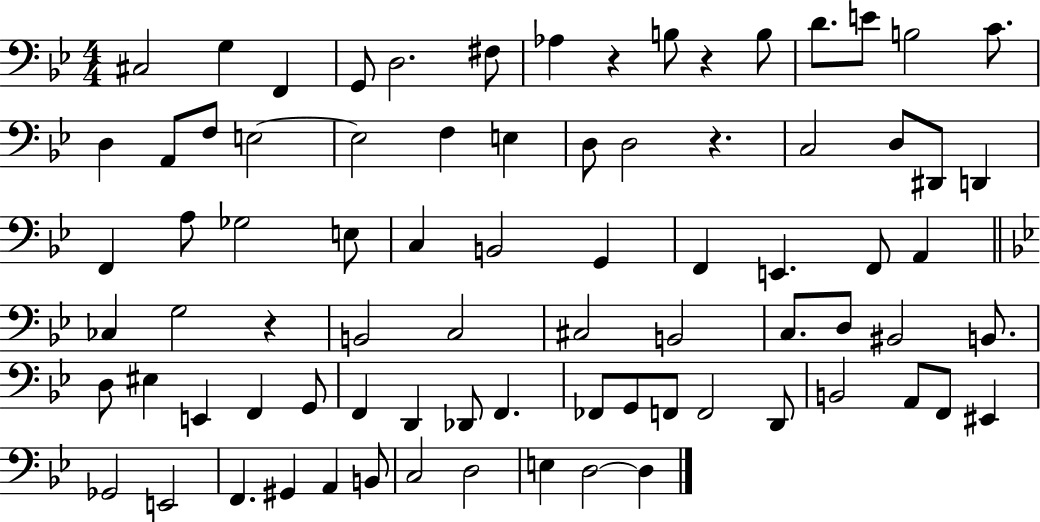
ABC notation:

X:1
T:
M:4/4
L:1/8
K:Bb clef=bass
^C,4 G,2 F,,2 | G,, D,6 ^F, | _A,2 z2 =B, z2 =B, | D3/2 =E =B,4 C3/2 |
D,2 A,, F, =E,4- | =E,4 F,2 =E,2 | D, D,4 z3 | C,4 D, ^D,, =D,,2 |
F,,2 A, _G,4 =E, | C,2 =B,,4 G,,2 | F,,2 =E,,3 F,, A,,2 ||
K:Gm clef=bass
_C,2 G,4 z2 | =B,,4 C,4 | ^C,4 =B,,4 | C,3/2 D, ^B,,4 =B,,3/2 |
D, ^E,2 =E,,2 F,,2 G,, | F,,2 D,,2 _D,, F,,3 | _F,, G,, =F,, =F,,4 D,, | =B,,4 A,, F,, ^E,,2 |
_G,,4 =E,,4 | F,,3 ^G,,2 A,,2 =B,, | C,4 D,4 | =E,2 D,4- D,2 |]